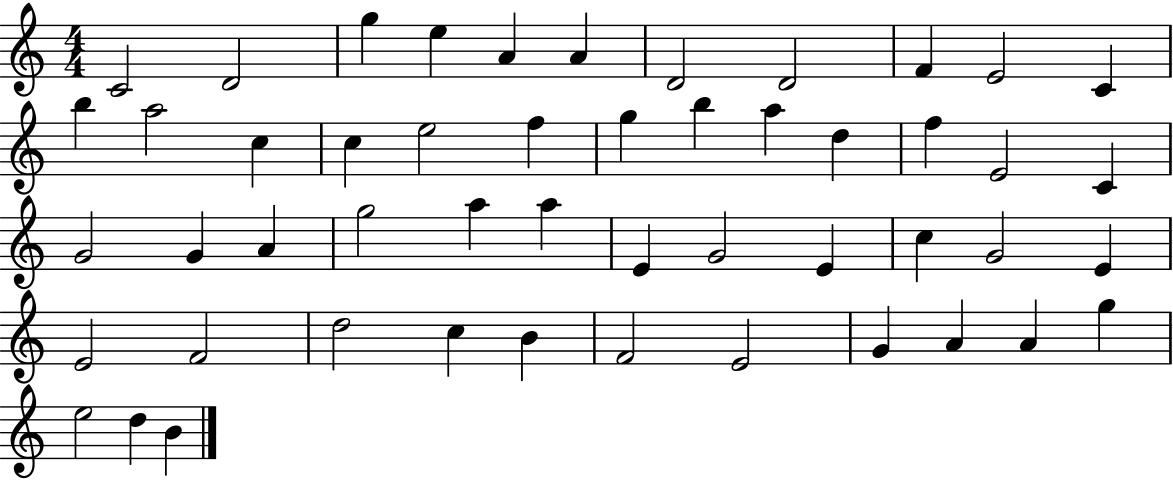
C4/h D4/h G5/q E5/q A4/q A4/q D4/h D4/h F4/q E4/h C4/q B5/q A5/h C5/q C5/q E5/h F5/q G5/q B5/q A5/q D5/q F5/q E4/h C4/q G4/h G4/q A4/q G5/h A5/q A5/q E4/q G4/h E4/q C5/q G4/h E4/q E4/h F4/h D5/h C5/q B4/q F4/h E4/h G4/q A4/q A4/q G5/q E5/h D5/q B4/q